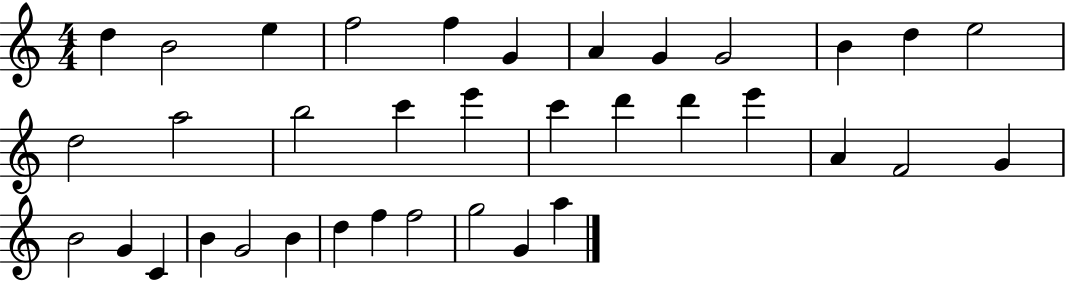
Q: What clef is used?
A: treble